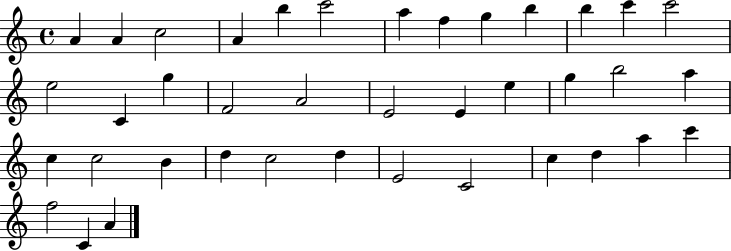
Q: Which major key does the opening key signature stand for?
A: C major